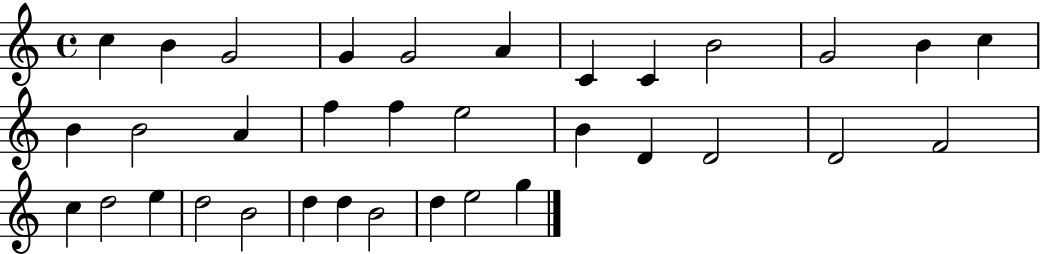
X:1
T:
M:C
L:1/8
K:C
c2 B2 G4 | G2 G4 A2 | C2 C2 B4 | G4 B2 c2 |
B2 B4 A2 | f2 f2 e4 | B2 D2 D4 | D4 F4 |
c2 d4 e2 | d4 B4 | d2 d2 B4 | d2 e4 g2 |]